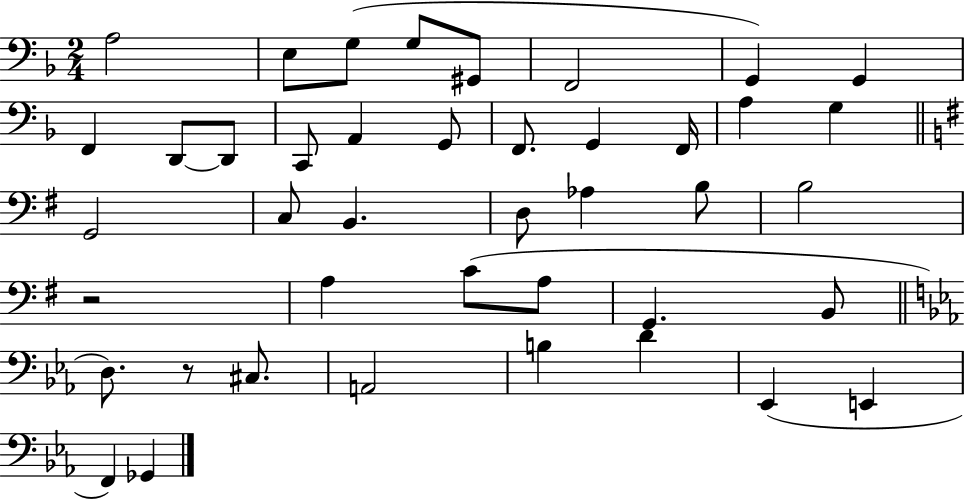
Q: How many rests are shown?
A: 2